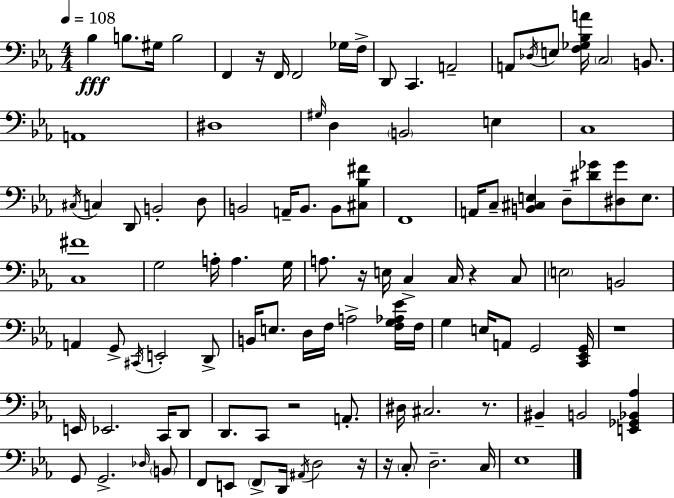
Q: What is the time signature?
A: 4/4